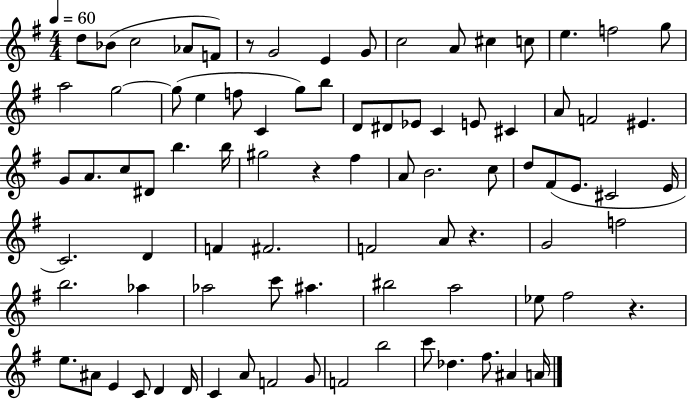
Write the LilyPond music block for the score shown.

{
  \clef treble
  \numericTimeSignature
  \time 4/4
  \key g \major
  \tempo 4 = 60
  d''8 bes'8( c''2 aes'8 f'8) | r8 g'2 e'4 g'8 | c''2 a'8 cis''4 c''8 | e''4. f''2 g''8 | \break a''2 g''2~ | g''8( e''4 f''8 c'4 g''8) b''8 | d'8 dis'8 ees'8 c'4 e'8 cis'4 | a'8 f'2 eis'4. | \break g'8 a'8. c''8 dis'8 b''4. b''16 | gis''2 r4 fis''4 | a'8 b'2. c''8 | d''8 fis'8( e'8. cis'2 e'16 | \break c'2.) d'4 | f'4 fis'2. | f'2 a'8 r4. | g'2 f''2 | \break b''2. aes''4 | aes''2 c'''8 ais''4. | bis''2 a''2 | ees''8 fis''2 r4. | \break e''8. ais'8 e'4 c'8 d'4 d'16 | c'4 a'8 f'2 g'8 | f'2 b''2 | c'''8 des''4. fis''8. ais'4 a'16 | \break \bar "|."
}